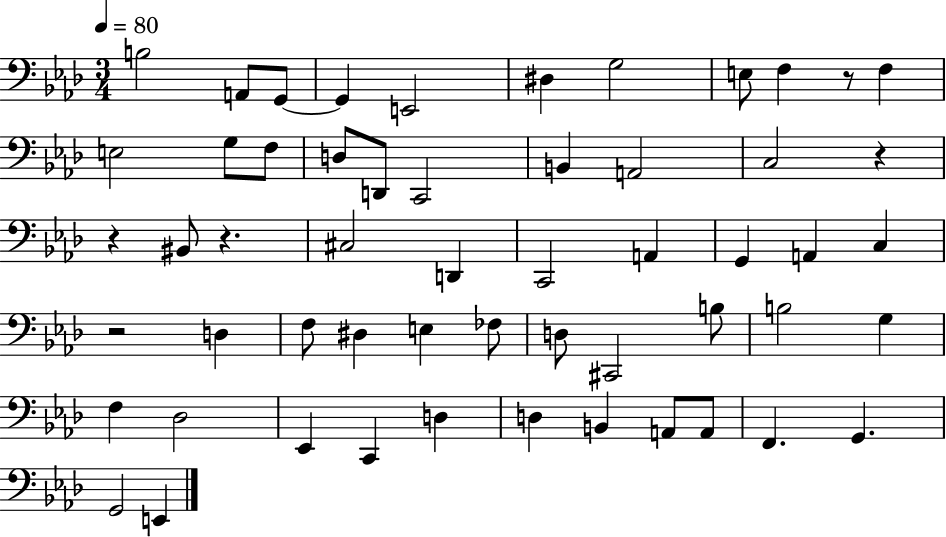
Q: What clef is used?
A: bass